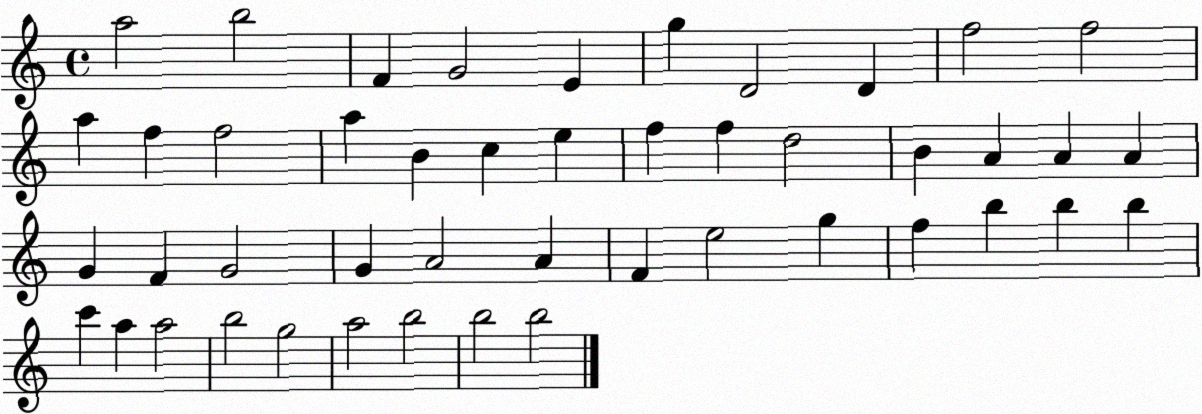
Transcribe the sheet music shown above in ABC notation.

X:1
T:
M:C
L:1/8
K:C
a4 b4 | F2 G4 E2 | g2 D4 D2 | f4 f4 |
a2 f2 f4 | a2 B2 c2 e2 | f2 f2 d4 | B2 A2 A2 A2 |
G2 F2 G4 | G2 A4 A2 | F2 e4 g2 | f2 b2 b2 b2 |
c'2 a2 a4 | b4 g4 | a4 b4 | b4 b4 |]